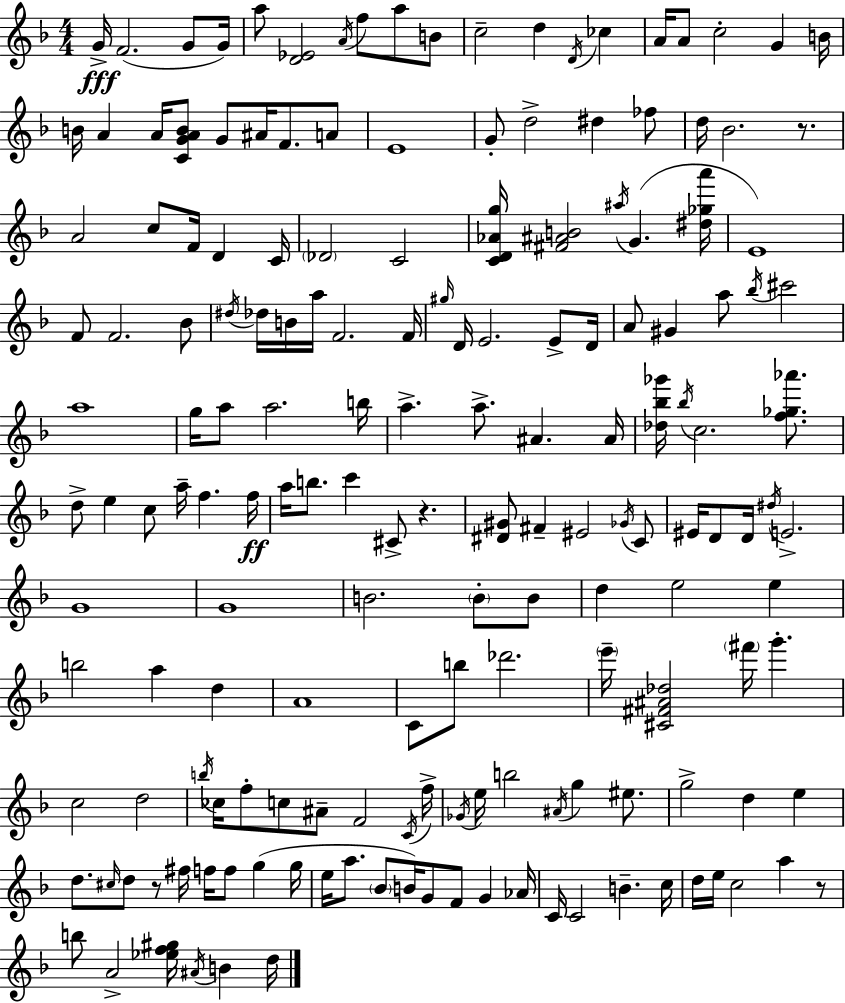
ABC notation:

X:1
T:
M:4/4
L:1/8
K:Dm
!fff!!accent!G/2 (F6 G G/2) | a [D_E]4 {/A/2} f a =B | !tenuto!c4 d2 {/D/2} _c2 | A/2 A .c4 G2 =B/2 |
=B/2 A2 A/2 [CGA=B] G ^A/2 F3/2 =A | E8 | .G !accent!d4 ^d2 _f | d/2 B6 z3/2 |
A4 c F/2 D2 C/2 | _D4 C4 | [CD_Ag]/2 [^F^A=B]4 {/^a/2} (G3 [^d_g=a']/2 | E8) |
F F6 B | {/^d/2} _d/2 =B/2 a/2 F6 F/2 | {^g/2} D/2 E6 !accent!E D/2 | A ^G2 a {/b/2} ^c'4 |
a8 | g/2 a a6 =b/2 | !accent!a3 !accent!a3/2 ^A3 ^A/2 | [_db_g']/2 {/b/2} c6 [f_g_a']3/2 |
!accent!d e2 c !tenuto!a/2 f3 !ff!f/2 | a/2 =b3/2 c'2 !accent!^C z3 | [^D^G] !tenuto!^F2 ^E4 {/_G/2} C | ^E/2 D D/2 {/^d/2} !accent!=E6 |
G8 | G8 | =B6 .=B =B | d2 e4 e2 |
=b4 a2 d2 | A8 | C =b _d'6 | !tenuto!e'/2 [^C^F^A_d]4 ^f'/2 .g'3 |
c4 d4 | {/=b/2} _c/2 .f =c !tenuto!^A F4 {/=C/2} !accent!f/2 | {/_G/2} e/2 =b4 {/^A/2} =g2 ^e3/2 | !accent!g4 d2 e2 |
d3/2 {^c/2} d z ^f/2 =f/2 =f (g2 g/2 | e/2 a3/2 B =B/2) G F G2 _A/2 | C/2 C4 !tenuto!=B3 c/2 | d/2 e/2 c4 a2 z |
=b !accent!A4 [_ef^g]/2 {/^A/2} =B2 d/2 |]